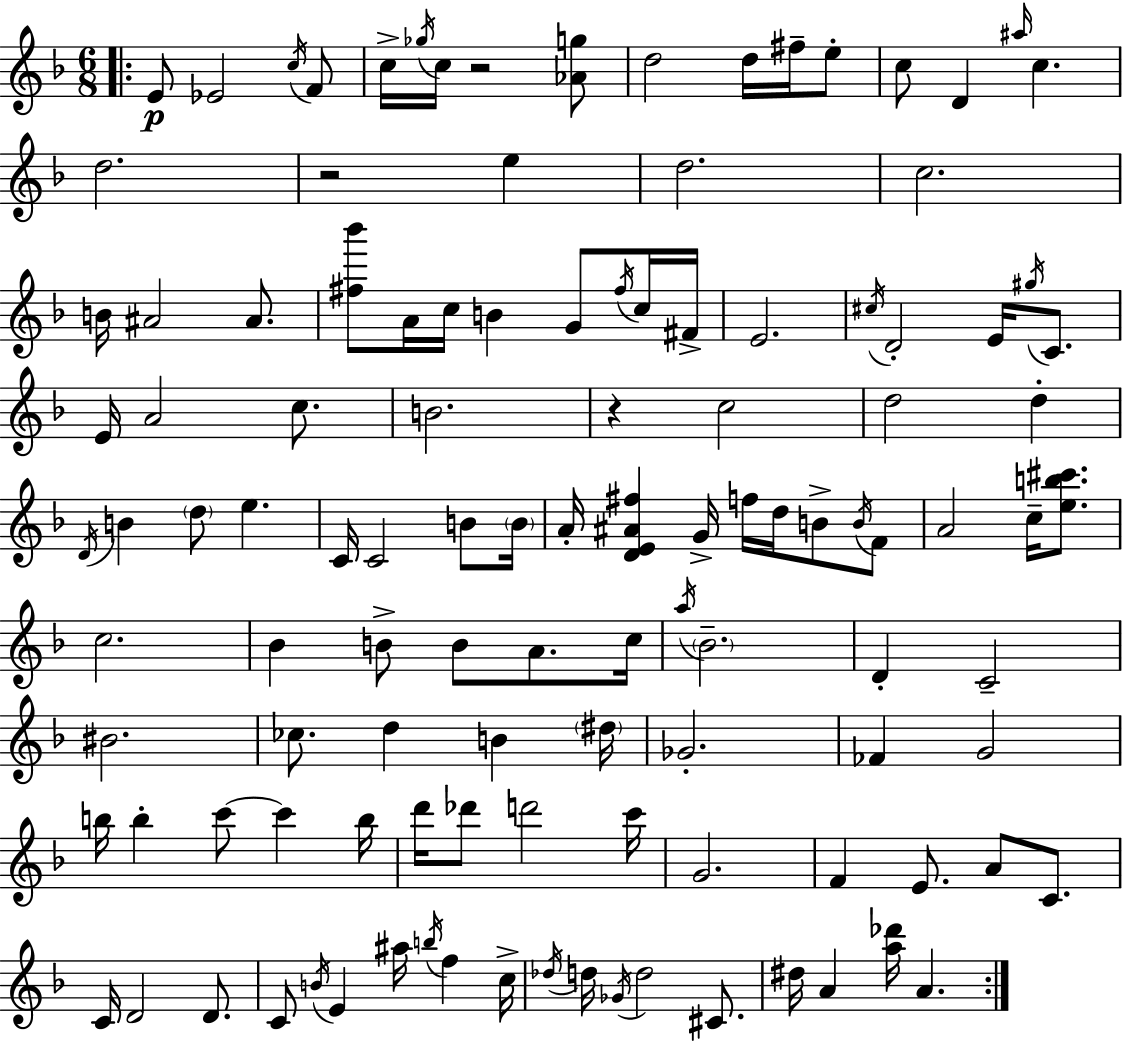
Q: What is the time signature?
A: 6/8